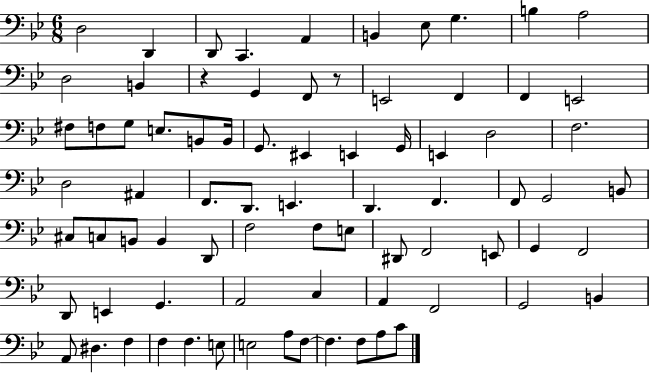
D3/h D2/q D2/e C2/q. A2/q B2/q Eb3/e G3/q. B3/q A3/h D3/h B2/q R/q G2/q F2/e R/e E2/h F2/q F2/q E2/h F#3/e F3/e G3/e E3/e. B2/e B2/s G2/e. E#2/q E2/q G2/s E2/q D3/h F3/h. D3/h A#2/q F2/e. D2/e. E2/q. D2/q. F2/q. F2/e G2/h B2/e C#3/e C3/e B2/e B2/q D2/e F3/h F3/e E3/e D#2/e F2/h E2/e G2/q F2/h D2/e E2/q G2/q. A2/h C3/q A2/q F2/h G2/h B2/q A2/e D#3/q. F3/q F3/q F3/q. E3/e E3/h A3/e F3/e F3/q. F3/e A3/e C4/e